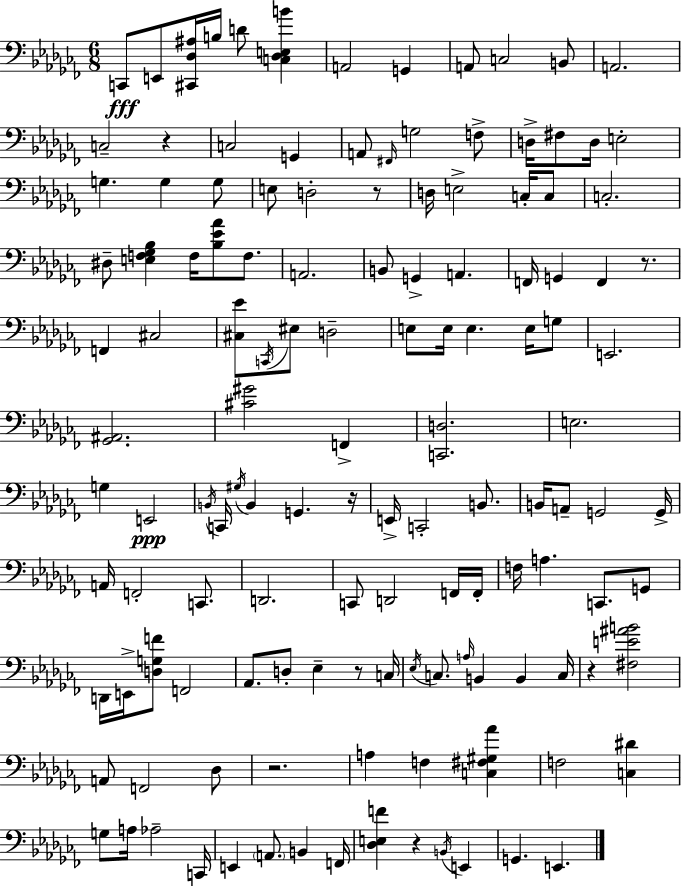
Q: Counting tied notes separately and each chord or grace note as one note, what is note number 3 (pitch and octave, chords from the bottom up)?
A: [C#2,Db3,A#3]